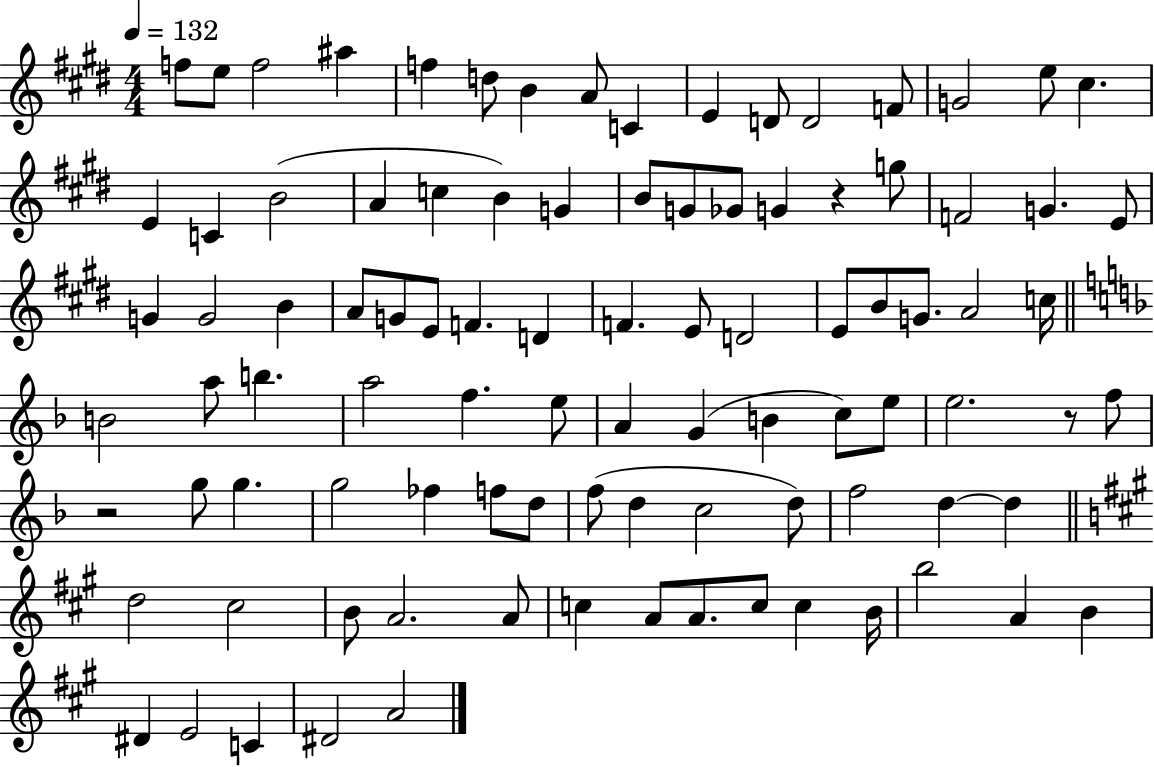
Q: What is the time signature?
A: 4/4